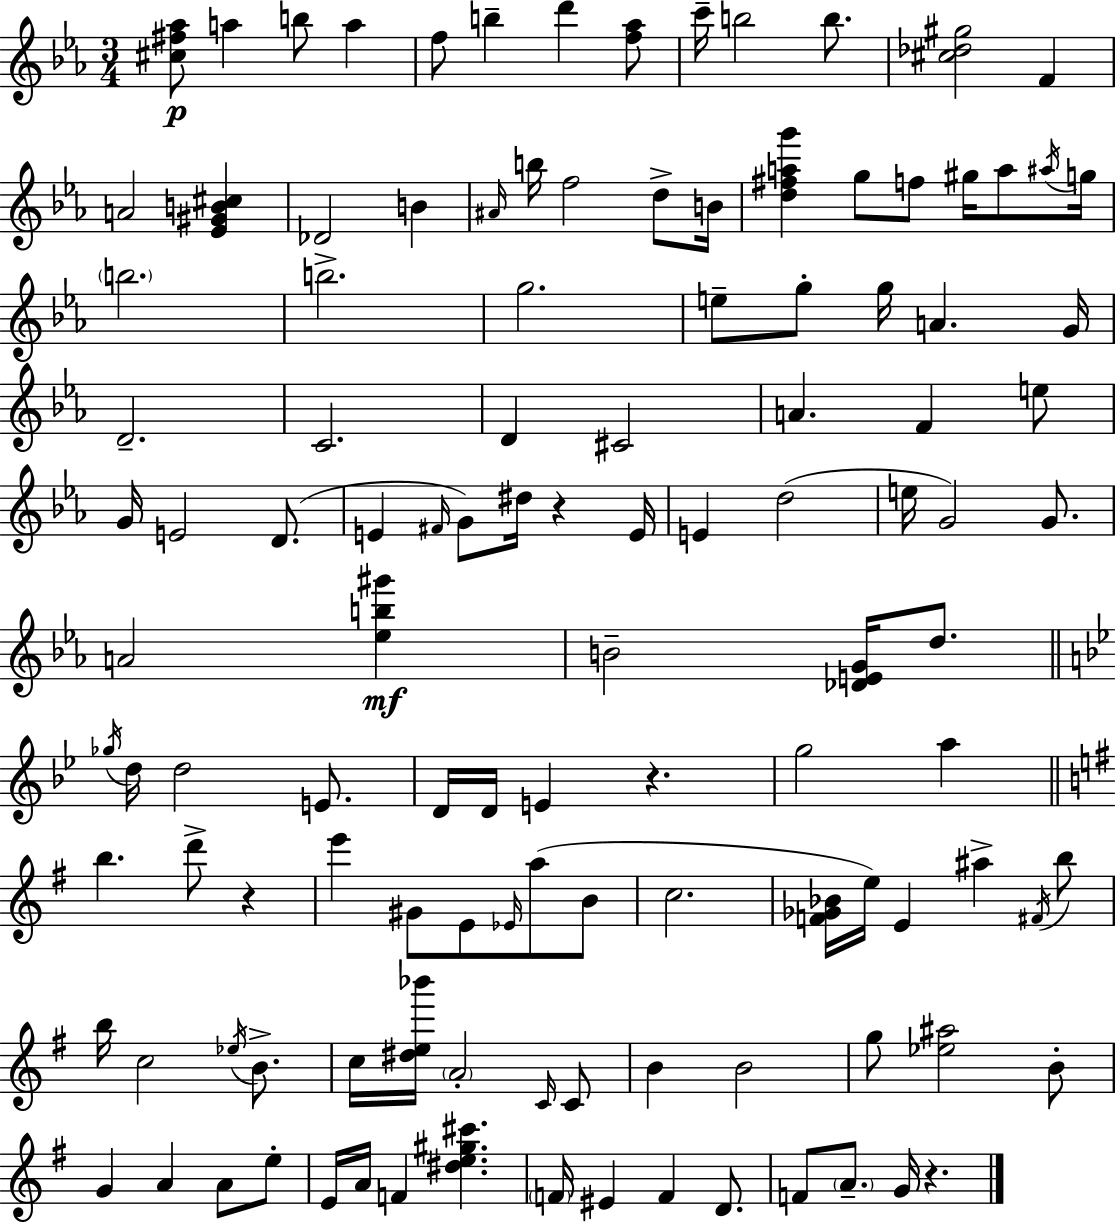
[C#5,F#5,Ab5]/e A5/q B5/e A5/q F5/e B5/q D6/q [F5,Ab5]/e C6/s B5/h B5/e. [C#5,Db5,G#5]/h F4/q A4/h [Eb4,G#4,B4,C#5]/q Db4/h B4/q {A#4/s} B5/s F5/h D5/e B4/s [D5,F#5,A5,G6]/q G5/e F5/e G#5/s A5/e {A#5/s} G5/s B5/h. B5/h. G5/h. E5/e G5/e G5/s A4/q. G4/s D4/h. C4/h. D4/q C#4/h A4/q. F4/q E5/e G4/s E4/h D4/e. E4/q {F#4/s} G4/e D#5/s R/q E4/s E4/q D5/h E5/s G4/h G4/e. A4/h [Eb5,B5,G#6]/q B4/h [Db4,E4,G4]/s D5/e. {Gb5/s} D5/s D5/h E4/e. D4/s D4/s E4/q R/q. G5/h A5/q B5/q. D6/e R/q E6/q G#4/e E4/e {Eb4/s} A5/e B4/e C5/h. [F4,Gb4,Bb4]/s E5/s E4/q A#5/q {F#4/s} B5/e B5/s C5/h {Eb5/s} B4/e. C5/s [D#5,E5,Bb6]/s A4/h {C4/s} C4/e B4/q B4/h G5/e [Eb5,A#5]/h B4/e G4/q A4/q A4/e E5/e E4/s A4/s F4/q [D#5,E5,G#5,C#6]/q. F4/s E#4/q F4/q D4/e. F4/e A4/e. G4/s R/q.